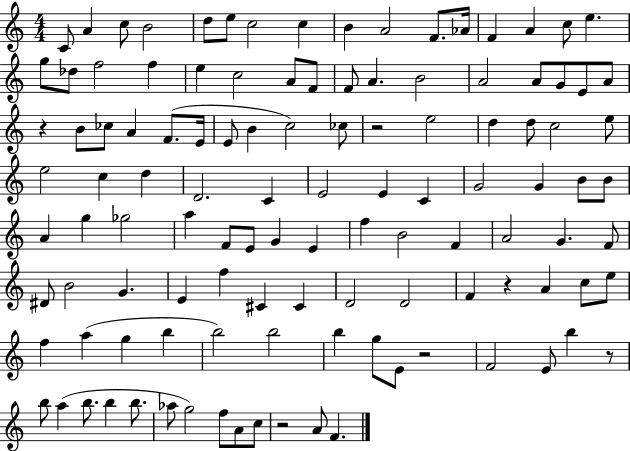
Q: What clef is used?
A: treble